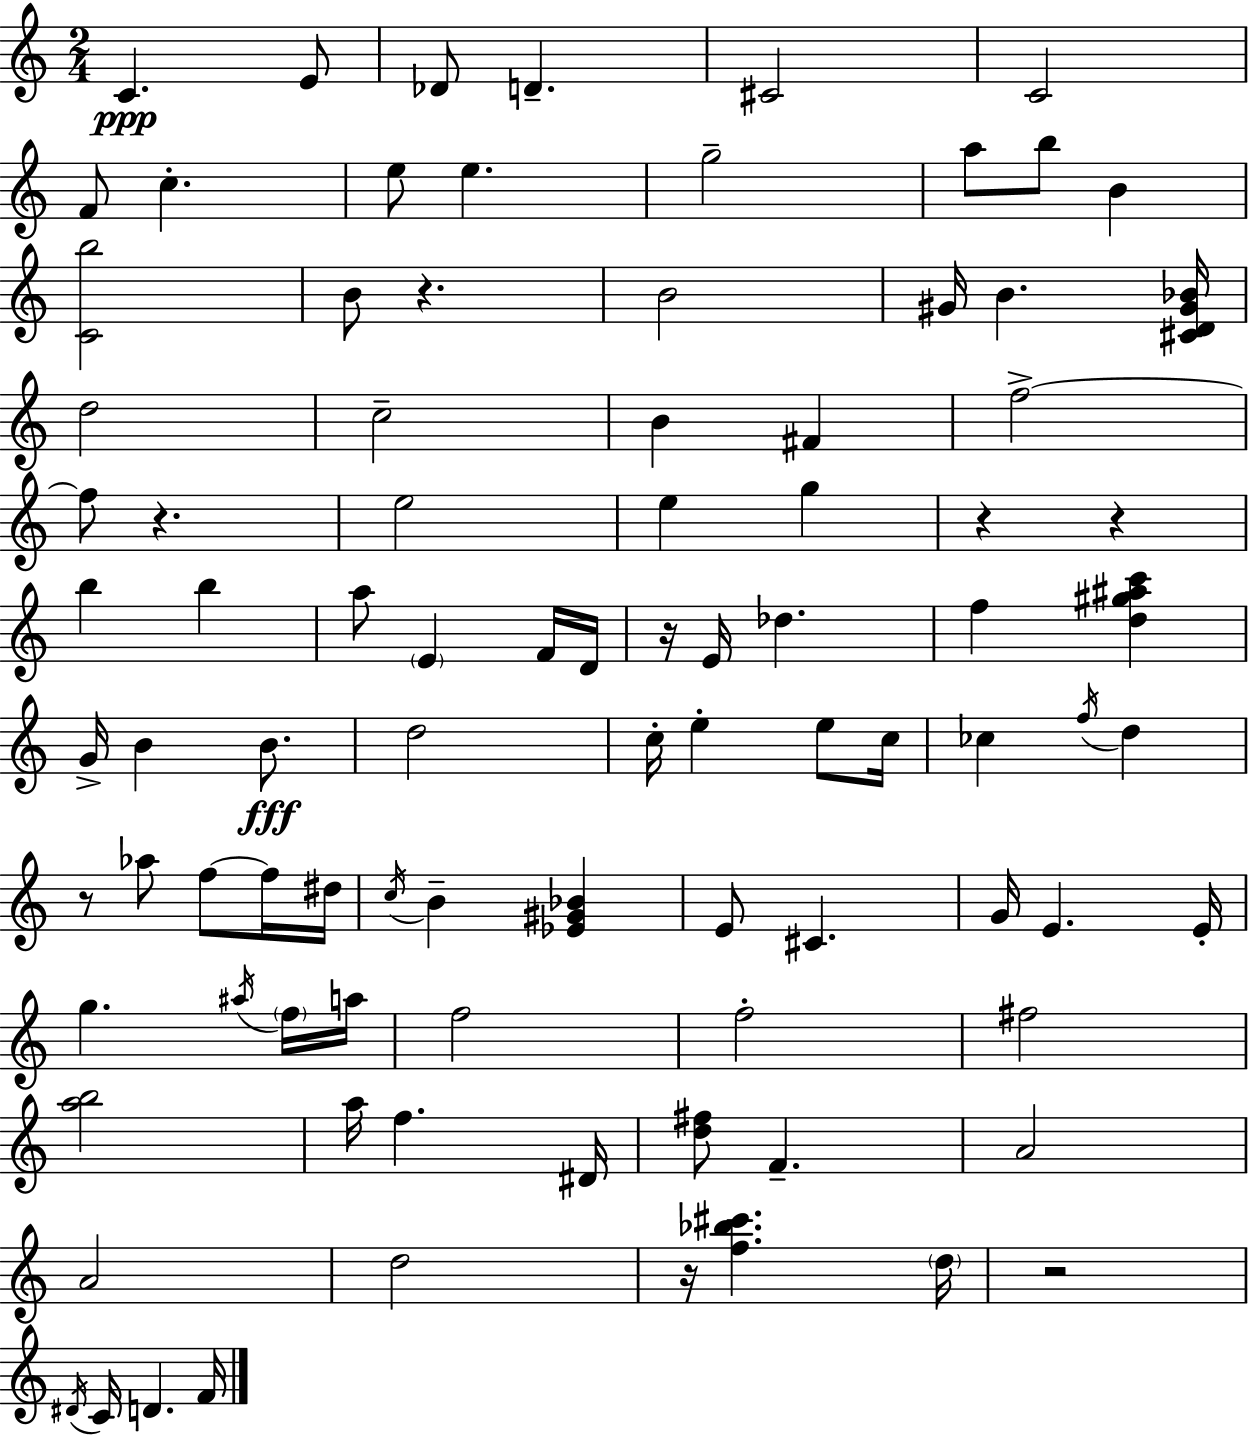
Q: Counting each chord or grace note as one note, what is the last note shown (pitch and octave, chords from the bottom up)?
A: F4